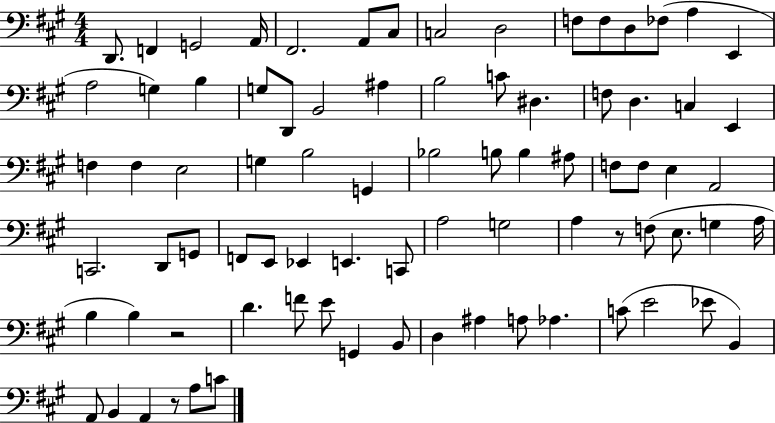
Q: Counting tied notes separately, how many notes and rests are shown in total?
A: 81